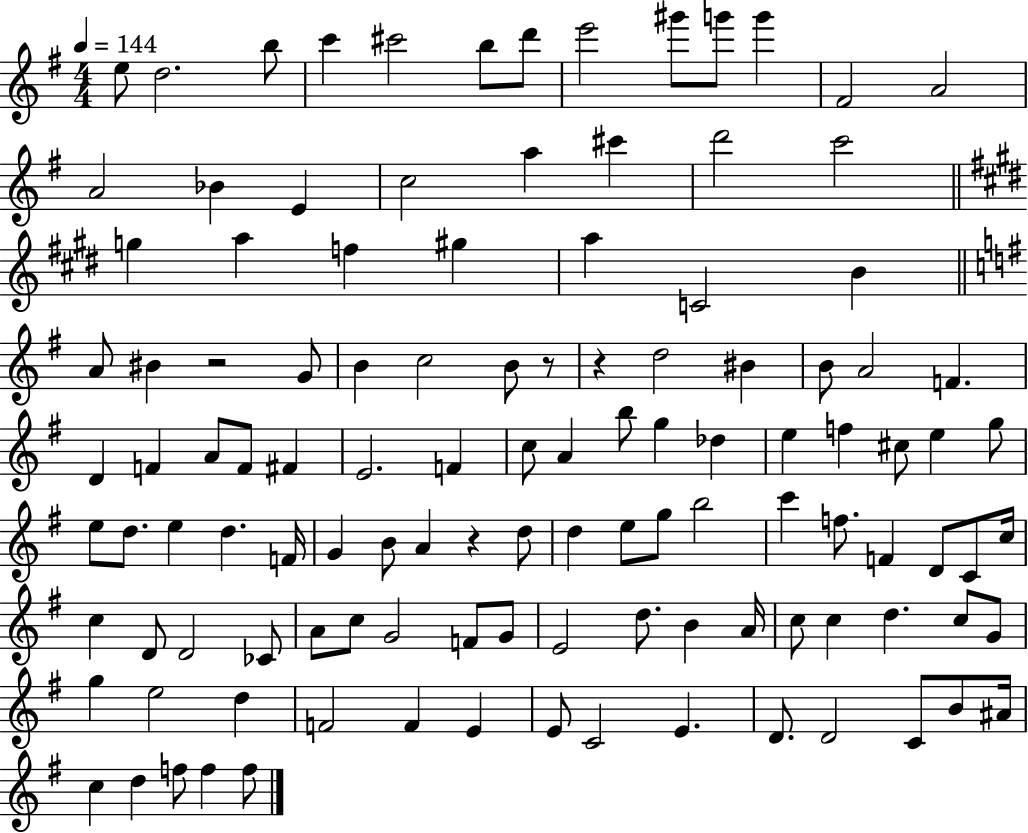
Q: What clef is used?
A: treble